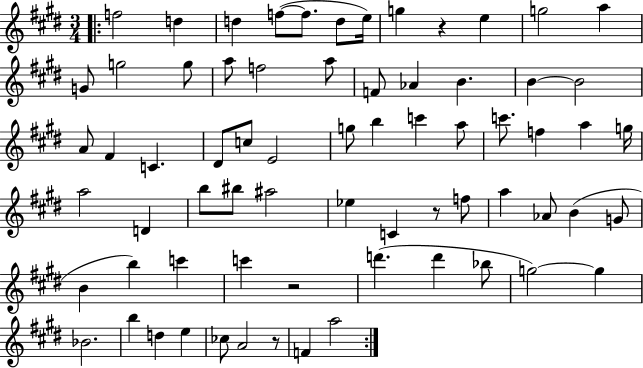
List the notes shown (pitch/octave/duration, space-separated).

F5/h D5/q D5/q F5/e F5/e. D5/e E5/s G5/q R/q E5/q G5/h A5/q G4/e G5/h G5/e A5/e F5/h A5/e F4/e Ab4/q B4/q. B4/q B4/h A4/e F#4/q C4/q. D#4/e C5/e E4/h G5/e B5/q C6/q A5/e C6/e. F5/q A5/q G5/s A5/h D4/q B5/e B#5/e A#5/h Eb5/q C4/q R/e F5/e A5/q Ab4/e B4/q G4/e B4/q B5/q C6/q C6/q R/h D6/q. D6/q Bb5/e G5/h G5/q Bb4/h. B5/q D5/q E5/q Cb5/e A4/h R/e F4/q A5/h